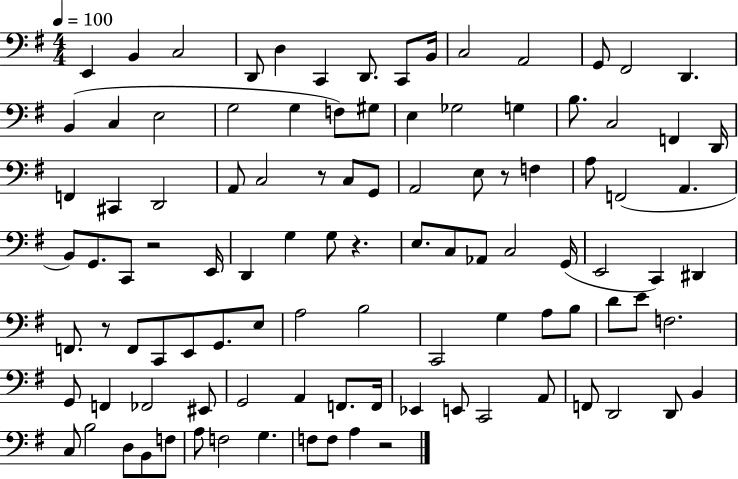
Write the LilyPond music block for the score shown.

{
  \clef bass
  \numericTimeSignature
  \time 4/4
  \key g \major
  \tempo 4 = 100
  e,4 b,4 c2 | d,8 d4 c,4 d,8. c,8 b,16 | c2 a,2 | g,8 fis,2 d,4. | \break b,4( c4 e2 | g2 g4 f8) gis8 | e4 ges2 g4 | b8. c2 f,4 d,16 | \break f,4 cis,4 d,2 | a,8 c2 r8 c8 g,8 | a,2 e8 r8 f4 | a8 f,2( a,4. | \break b,8) g,8. c,8 r2 e,16 | d,4 g4 g8 r4. | e8. c8 aes,8 c2 g,16( | e,2 c,4) dis,4 | \break f,8. r8 f,8 c,8 e,8 g,8. e8 | a2 b2 | c,2 g4 a8 b8 | d'8 e'8 f2. | \break g,8 f,4 fes,2 eis,8 | g,2 a,4 f,8. f,16 | ees,4 e,8 c,2 a,8 | f,8 d,2 d,8 b,4 | \break c8 b2 d8 b,8 f8 | a8 f2 g4. | f8 f8 a4 r2 | \bar "|."
}